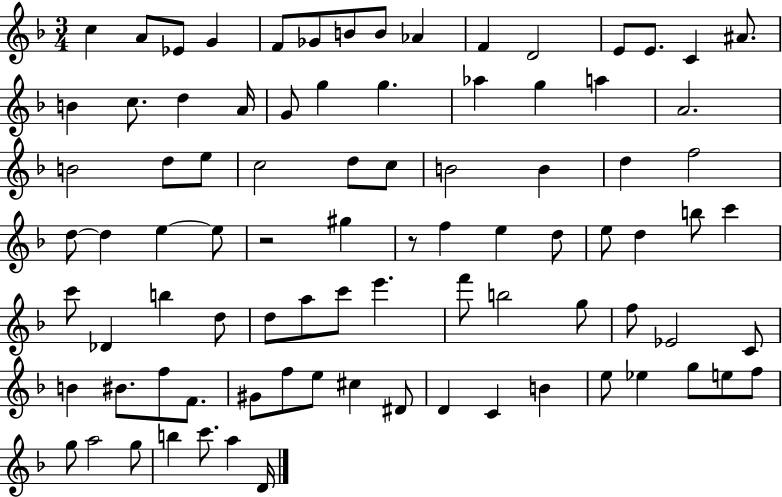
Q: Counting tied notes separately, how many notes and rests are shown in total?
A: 88